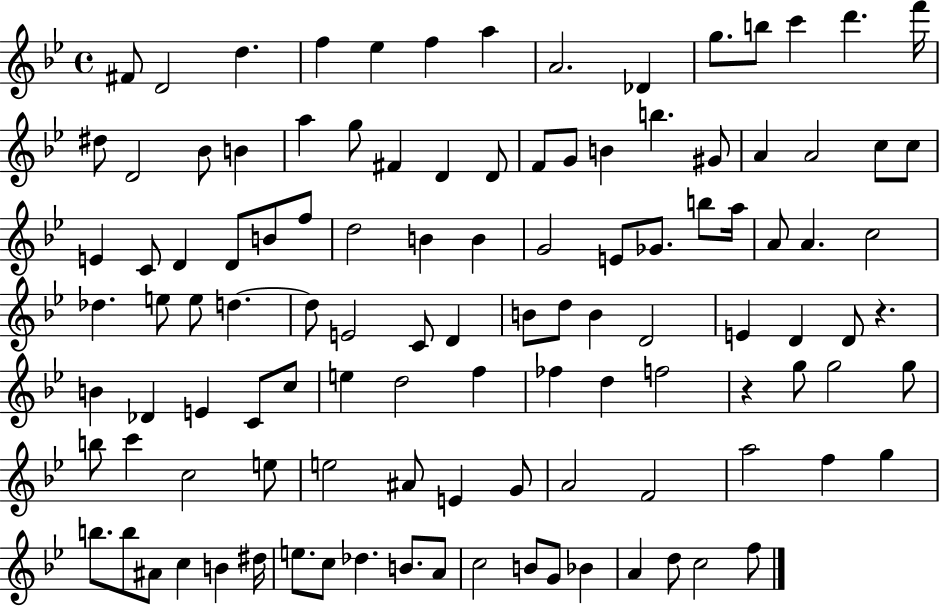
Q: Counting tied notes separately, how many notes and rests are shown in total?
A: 112